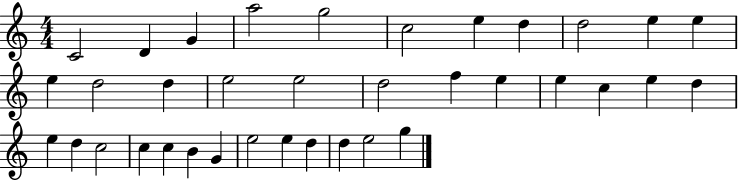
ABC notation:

X:1
T:
M:4/4
L:1/8
K:C
C4 D2 G2 | a4 g4 | c4 e2 d2 | d4 e2 e2 |
e2 d4 d2 | e4 e4 | d4 f2 e2 | e2 c2 e2 d2 |
e2 d2 c4 | c2 c2 B2 G2 | e4 e2 d2 | d2 e4 g2 |]